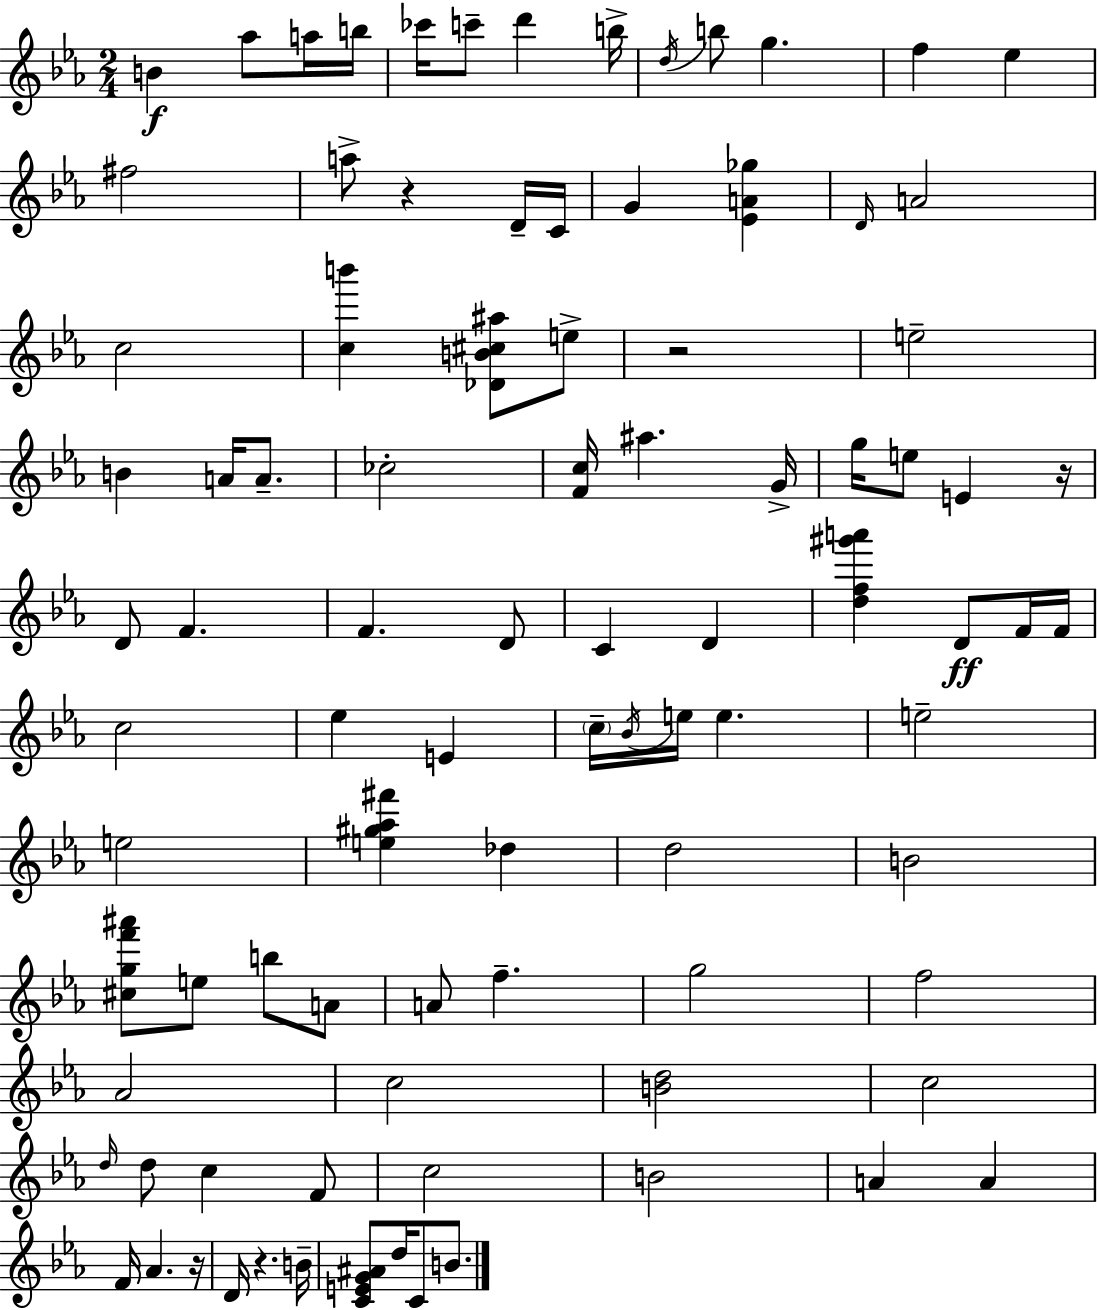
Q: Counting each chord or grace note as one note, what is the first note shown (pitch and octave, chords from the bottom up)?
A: B4